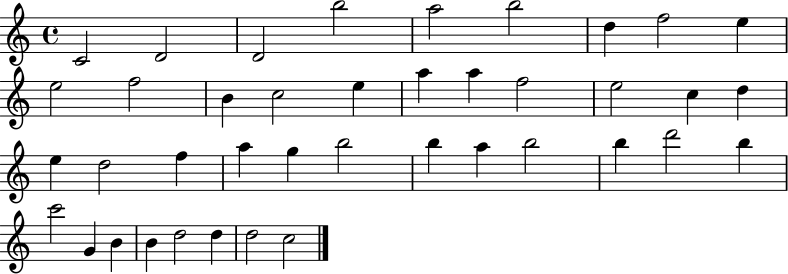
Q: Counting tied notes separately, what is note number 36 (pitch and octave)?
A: B4